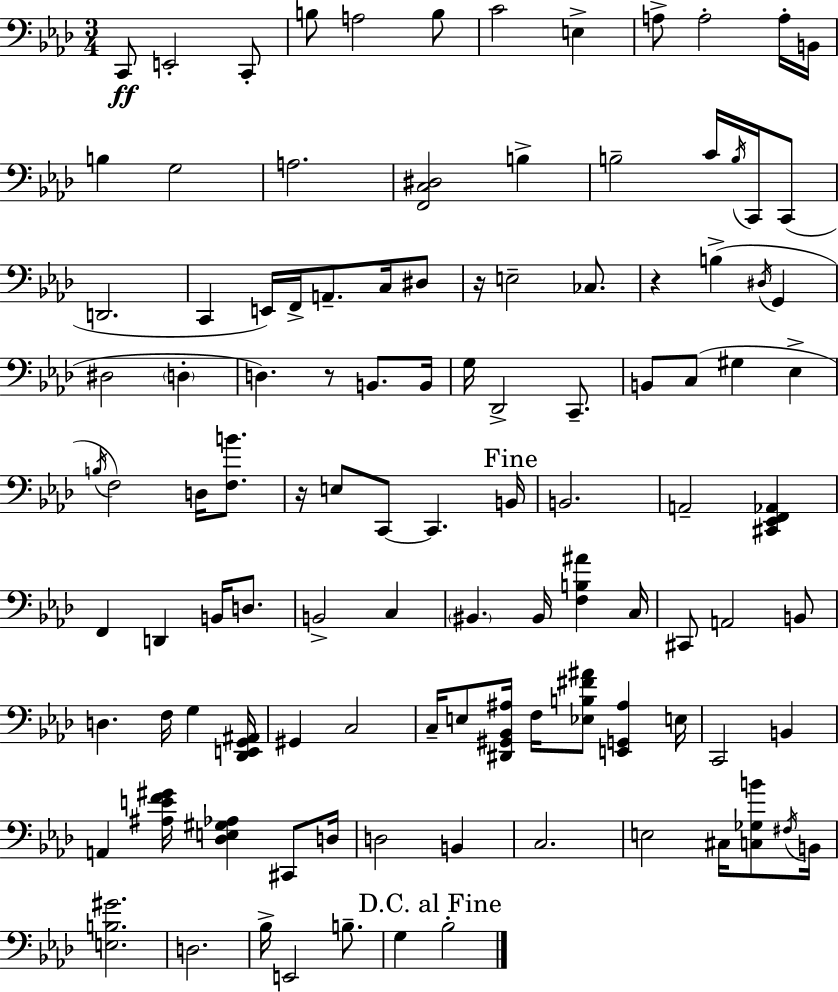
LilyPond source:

{
  \clef bass
  \numericTimeSignature
  \time 3/4
  \key f \minor
  c,8\ff e,2-. c,8-. | b8 a2 b8 | c'2 e4-> | a8-> a2-. a16-. b,16 | \break b4 g2 | a2. | <f, c dis>2 b4-> | b2-- c'16 \acciaccatura { b16 } c,16 c,8( | \break d,2. | c,4 e,16) f,16-> a,8.-- c16 dis8 | r16 e2-- ces8. | r4 b4->( \acciaccatura { dis16 } g,4 | \break dis2 \parenthesize d4-. | d4.) r8 b,8. b,16 | g16 des,2-> c,8.-- | b,8 c8( gis4 ees4-> | \break \acciaccatura { b16 }) f2 d16 <f b'>8. | r16 e8 c,8~ c,4. b,16 | \once \override Score.RehearsalMark.break-visibility = #begin-of-line-invisible \once \override Score.RehearsalMark.self-alignment-X = #RIGHT \mark "Fine" b,2. | a,2-- <cis, ees, f, aes,>4 | \break f,4 d,4 b,16 d8. | b,2-> c4 | \parenthesize bis,4. bis,16 <f b ais'>4 c16 | cis,8 a,2 b,8 | \break d4. f16 g4 <des, e, g, ais,>16 | gis,4 c2 | c16-- e8 <dis, gis, bes, ais>16 f16 <ees b fis' ais'>8 <e, g, ais>4 e16 | c,2 b,4 | \break a,4 <ais e' f' gis'>16 <des e gis aes>4 cis,8 d16 | d2 b,4 | c2. | e2 cis16 <c ges b'>8 \acciaccatura { fis16 } b,16 | \break <e b gis'>2. | d2. | bes16-> e,2 b8.-- | g4 bes2-. | \break \once \override Score.RehearsalMark.break-visibility = #begin-of-line-invisible \once \override Score.RehearsalMark.self-alignment-X = #RIGHT \mark "D.C. al Fine" \bar "|."
}